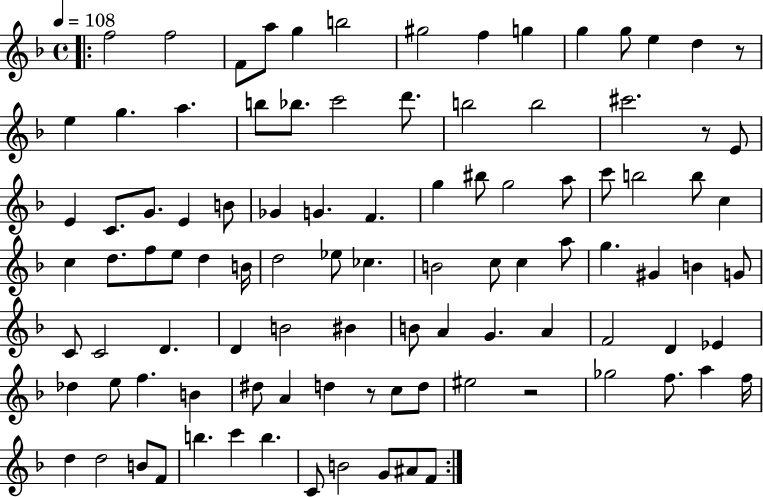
{
  \clef treble
  \time 4/4
  \defaultTimeSignature
  \key f \major
  \tempo 4 = 108
  \repeat volta 2 { \bar ".|:" f''2 f''2 | f'8 a''8 g''4 b''2 | gis''2 f''4 g''4 | g''4 g''8 e''4 d''4 r8 | \break e''4 g''4. a''4. | b''8 bes''8. c'''2 d'''8. | b''2 b''2 | cis'''2. r8 e'8 | \break e'4 c'8. g'8. e'4 b'8 | ges'4 g'4. f'4. | g''4 bis''8 g''2 a''8 | c'''8 b''2 b''8 c''4 | \break c''4 d''8. f''8 e''8 d''4 b'16 | d''2 ees''8 ces''4. | b'2 c''8 c''4 a''8 | g''4. gis'4 b'4 g'8 | \break c'8 c'2 d'4. | d'4 b'2 bis'4 | b'8 a'4 g'4. a'4 | f'2 d'4 ees'4 | \break des''4 e''8 f''4. b'4 | dis''8 a'4 d''4 r8 c''8 d''8 | eis''2 r2 | ges''2 f''8. a''4 f''16 | \break d''4 d''2 b'8 f'8 | b''4. c'''4 b''4. | c'8 b'2 g'8 ais'8 f'8 | }
}